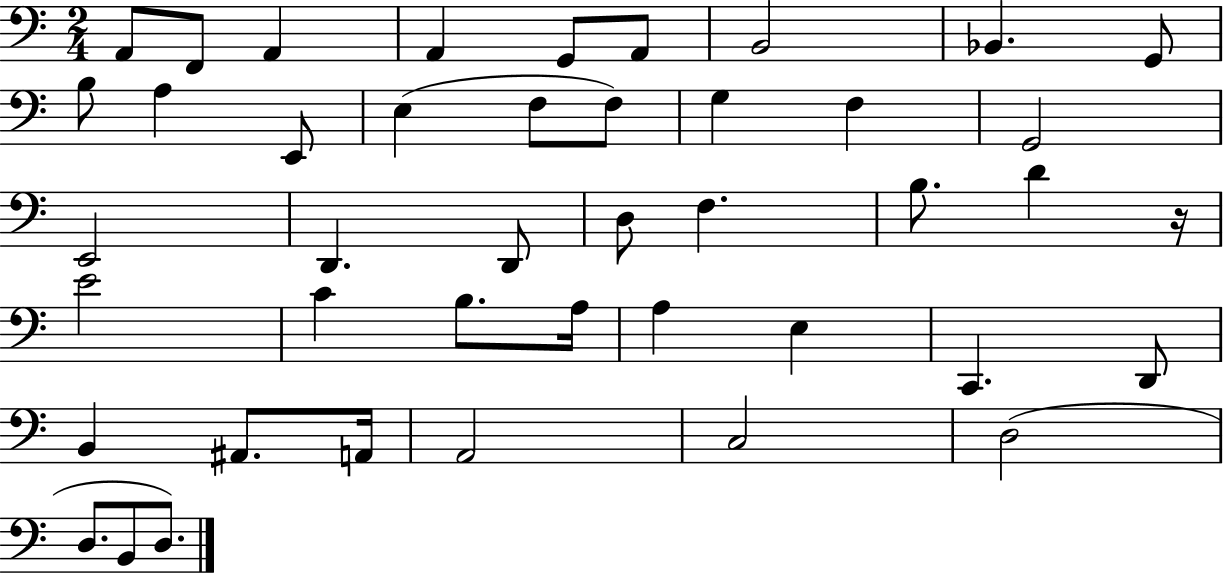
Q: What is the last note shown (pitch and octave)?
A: D3